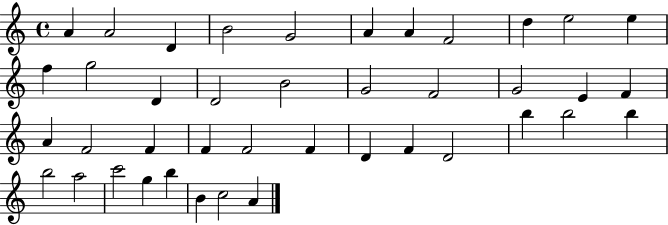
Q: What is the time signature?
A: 4/4